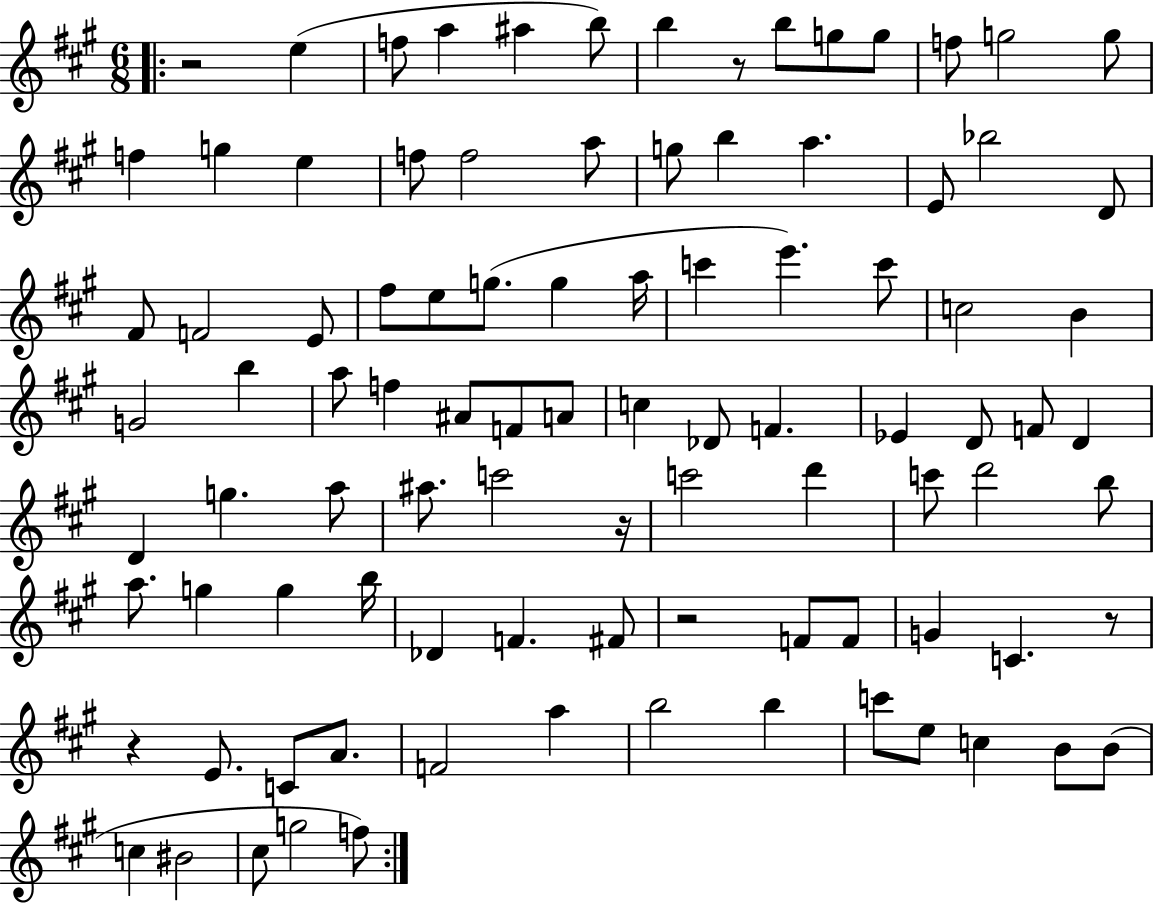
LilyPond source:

{
  \clef treble
  \numericTimeSignature
  \time 6/8
  \key a \major
  \repeat volta 2 { \bar ".|:" r2 e''4( | f''8 a''4 ais''4 b''8) | b''4 r8 b''8 g''8 g''8 | f''8 g''2 g''8 | \break f''4 g''4 e''4 | f''8 f''2 a''8 | g''8 b''4 a''4. | e'8 bes''2 d'8 | \break fis'8 f'2 e'8 | fis''8 e''8 g''8.( g''4 a''16 | c'''4 e'''4.) c'''8 | c''2 b'4 | \break g'2 b''4 | a''8 f''4 ais'8 f'8 a'8 | c''4 des'8 f'4. | ees'4 d'8 f'8 d'4 | \break d'4 g''4. a''8 | ais''8. c'''2 r16 | c'''2 d'''4 | c'''8 d'''2 b''8 | \break a''8. g''4 g''4 b''16 | des'4 f'4. fis'8 | r2 f'8 f'8 | g'4 c'4. r8 | \break r4 e'8. c'8 a'8. | f'2 a''4 | b''2 b''4 | c'''8 e''8 c''4 b'8 b'8( | \break c''4 bis'2 | cis''8 g''2 f''8) | }
}